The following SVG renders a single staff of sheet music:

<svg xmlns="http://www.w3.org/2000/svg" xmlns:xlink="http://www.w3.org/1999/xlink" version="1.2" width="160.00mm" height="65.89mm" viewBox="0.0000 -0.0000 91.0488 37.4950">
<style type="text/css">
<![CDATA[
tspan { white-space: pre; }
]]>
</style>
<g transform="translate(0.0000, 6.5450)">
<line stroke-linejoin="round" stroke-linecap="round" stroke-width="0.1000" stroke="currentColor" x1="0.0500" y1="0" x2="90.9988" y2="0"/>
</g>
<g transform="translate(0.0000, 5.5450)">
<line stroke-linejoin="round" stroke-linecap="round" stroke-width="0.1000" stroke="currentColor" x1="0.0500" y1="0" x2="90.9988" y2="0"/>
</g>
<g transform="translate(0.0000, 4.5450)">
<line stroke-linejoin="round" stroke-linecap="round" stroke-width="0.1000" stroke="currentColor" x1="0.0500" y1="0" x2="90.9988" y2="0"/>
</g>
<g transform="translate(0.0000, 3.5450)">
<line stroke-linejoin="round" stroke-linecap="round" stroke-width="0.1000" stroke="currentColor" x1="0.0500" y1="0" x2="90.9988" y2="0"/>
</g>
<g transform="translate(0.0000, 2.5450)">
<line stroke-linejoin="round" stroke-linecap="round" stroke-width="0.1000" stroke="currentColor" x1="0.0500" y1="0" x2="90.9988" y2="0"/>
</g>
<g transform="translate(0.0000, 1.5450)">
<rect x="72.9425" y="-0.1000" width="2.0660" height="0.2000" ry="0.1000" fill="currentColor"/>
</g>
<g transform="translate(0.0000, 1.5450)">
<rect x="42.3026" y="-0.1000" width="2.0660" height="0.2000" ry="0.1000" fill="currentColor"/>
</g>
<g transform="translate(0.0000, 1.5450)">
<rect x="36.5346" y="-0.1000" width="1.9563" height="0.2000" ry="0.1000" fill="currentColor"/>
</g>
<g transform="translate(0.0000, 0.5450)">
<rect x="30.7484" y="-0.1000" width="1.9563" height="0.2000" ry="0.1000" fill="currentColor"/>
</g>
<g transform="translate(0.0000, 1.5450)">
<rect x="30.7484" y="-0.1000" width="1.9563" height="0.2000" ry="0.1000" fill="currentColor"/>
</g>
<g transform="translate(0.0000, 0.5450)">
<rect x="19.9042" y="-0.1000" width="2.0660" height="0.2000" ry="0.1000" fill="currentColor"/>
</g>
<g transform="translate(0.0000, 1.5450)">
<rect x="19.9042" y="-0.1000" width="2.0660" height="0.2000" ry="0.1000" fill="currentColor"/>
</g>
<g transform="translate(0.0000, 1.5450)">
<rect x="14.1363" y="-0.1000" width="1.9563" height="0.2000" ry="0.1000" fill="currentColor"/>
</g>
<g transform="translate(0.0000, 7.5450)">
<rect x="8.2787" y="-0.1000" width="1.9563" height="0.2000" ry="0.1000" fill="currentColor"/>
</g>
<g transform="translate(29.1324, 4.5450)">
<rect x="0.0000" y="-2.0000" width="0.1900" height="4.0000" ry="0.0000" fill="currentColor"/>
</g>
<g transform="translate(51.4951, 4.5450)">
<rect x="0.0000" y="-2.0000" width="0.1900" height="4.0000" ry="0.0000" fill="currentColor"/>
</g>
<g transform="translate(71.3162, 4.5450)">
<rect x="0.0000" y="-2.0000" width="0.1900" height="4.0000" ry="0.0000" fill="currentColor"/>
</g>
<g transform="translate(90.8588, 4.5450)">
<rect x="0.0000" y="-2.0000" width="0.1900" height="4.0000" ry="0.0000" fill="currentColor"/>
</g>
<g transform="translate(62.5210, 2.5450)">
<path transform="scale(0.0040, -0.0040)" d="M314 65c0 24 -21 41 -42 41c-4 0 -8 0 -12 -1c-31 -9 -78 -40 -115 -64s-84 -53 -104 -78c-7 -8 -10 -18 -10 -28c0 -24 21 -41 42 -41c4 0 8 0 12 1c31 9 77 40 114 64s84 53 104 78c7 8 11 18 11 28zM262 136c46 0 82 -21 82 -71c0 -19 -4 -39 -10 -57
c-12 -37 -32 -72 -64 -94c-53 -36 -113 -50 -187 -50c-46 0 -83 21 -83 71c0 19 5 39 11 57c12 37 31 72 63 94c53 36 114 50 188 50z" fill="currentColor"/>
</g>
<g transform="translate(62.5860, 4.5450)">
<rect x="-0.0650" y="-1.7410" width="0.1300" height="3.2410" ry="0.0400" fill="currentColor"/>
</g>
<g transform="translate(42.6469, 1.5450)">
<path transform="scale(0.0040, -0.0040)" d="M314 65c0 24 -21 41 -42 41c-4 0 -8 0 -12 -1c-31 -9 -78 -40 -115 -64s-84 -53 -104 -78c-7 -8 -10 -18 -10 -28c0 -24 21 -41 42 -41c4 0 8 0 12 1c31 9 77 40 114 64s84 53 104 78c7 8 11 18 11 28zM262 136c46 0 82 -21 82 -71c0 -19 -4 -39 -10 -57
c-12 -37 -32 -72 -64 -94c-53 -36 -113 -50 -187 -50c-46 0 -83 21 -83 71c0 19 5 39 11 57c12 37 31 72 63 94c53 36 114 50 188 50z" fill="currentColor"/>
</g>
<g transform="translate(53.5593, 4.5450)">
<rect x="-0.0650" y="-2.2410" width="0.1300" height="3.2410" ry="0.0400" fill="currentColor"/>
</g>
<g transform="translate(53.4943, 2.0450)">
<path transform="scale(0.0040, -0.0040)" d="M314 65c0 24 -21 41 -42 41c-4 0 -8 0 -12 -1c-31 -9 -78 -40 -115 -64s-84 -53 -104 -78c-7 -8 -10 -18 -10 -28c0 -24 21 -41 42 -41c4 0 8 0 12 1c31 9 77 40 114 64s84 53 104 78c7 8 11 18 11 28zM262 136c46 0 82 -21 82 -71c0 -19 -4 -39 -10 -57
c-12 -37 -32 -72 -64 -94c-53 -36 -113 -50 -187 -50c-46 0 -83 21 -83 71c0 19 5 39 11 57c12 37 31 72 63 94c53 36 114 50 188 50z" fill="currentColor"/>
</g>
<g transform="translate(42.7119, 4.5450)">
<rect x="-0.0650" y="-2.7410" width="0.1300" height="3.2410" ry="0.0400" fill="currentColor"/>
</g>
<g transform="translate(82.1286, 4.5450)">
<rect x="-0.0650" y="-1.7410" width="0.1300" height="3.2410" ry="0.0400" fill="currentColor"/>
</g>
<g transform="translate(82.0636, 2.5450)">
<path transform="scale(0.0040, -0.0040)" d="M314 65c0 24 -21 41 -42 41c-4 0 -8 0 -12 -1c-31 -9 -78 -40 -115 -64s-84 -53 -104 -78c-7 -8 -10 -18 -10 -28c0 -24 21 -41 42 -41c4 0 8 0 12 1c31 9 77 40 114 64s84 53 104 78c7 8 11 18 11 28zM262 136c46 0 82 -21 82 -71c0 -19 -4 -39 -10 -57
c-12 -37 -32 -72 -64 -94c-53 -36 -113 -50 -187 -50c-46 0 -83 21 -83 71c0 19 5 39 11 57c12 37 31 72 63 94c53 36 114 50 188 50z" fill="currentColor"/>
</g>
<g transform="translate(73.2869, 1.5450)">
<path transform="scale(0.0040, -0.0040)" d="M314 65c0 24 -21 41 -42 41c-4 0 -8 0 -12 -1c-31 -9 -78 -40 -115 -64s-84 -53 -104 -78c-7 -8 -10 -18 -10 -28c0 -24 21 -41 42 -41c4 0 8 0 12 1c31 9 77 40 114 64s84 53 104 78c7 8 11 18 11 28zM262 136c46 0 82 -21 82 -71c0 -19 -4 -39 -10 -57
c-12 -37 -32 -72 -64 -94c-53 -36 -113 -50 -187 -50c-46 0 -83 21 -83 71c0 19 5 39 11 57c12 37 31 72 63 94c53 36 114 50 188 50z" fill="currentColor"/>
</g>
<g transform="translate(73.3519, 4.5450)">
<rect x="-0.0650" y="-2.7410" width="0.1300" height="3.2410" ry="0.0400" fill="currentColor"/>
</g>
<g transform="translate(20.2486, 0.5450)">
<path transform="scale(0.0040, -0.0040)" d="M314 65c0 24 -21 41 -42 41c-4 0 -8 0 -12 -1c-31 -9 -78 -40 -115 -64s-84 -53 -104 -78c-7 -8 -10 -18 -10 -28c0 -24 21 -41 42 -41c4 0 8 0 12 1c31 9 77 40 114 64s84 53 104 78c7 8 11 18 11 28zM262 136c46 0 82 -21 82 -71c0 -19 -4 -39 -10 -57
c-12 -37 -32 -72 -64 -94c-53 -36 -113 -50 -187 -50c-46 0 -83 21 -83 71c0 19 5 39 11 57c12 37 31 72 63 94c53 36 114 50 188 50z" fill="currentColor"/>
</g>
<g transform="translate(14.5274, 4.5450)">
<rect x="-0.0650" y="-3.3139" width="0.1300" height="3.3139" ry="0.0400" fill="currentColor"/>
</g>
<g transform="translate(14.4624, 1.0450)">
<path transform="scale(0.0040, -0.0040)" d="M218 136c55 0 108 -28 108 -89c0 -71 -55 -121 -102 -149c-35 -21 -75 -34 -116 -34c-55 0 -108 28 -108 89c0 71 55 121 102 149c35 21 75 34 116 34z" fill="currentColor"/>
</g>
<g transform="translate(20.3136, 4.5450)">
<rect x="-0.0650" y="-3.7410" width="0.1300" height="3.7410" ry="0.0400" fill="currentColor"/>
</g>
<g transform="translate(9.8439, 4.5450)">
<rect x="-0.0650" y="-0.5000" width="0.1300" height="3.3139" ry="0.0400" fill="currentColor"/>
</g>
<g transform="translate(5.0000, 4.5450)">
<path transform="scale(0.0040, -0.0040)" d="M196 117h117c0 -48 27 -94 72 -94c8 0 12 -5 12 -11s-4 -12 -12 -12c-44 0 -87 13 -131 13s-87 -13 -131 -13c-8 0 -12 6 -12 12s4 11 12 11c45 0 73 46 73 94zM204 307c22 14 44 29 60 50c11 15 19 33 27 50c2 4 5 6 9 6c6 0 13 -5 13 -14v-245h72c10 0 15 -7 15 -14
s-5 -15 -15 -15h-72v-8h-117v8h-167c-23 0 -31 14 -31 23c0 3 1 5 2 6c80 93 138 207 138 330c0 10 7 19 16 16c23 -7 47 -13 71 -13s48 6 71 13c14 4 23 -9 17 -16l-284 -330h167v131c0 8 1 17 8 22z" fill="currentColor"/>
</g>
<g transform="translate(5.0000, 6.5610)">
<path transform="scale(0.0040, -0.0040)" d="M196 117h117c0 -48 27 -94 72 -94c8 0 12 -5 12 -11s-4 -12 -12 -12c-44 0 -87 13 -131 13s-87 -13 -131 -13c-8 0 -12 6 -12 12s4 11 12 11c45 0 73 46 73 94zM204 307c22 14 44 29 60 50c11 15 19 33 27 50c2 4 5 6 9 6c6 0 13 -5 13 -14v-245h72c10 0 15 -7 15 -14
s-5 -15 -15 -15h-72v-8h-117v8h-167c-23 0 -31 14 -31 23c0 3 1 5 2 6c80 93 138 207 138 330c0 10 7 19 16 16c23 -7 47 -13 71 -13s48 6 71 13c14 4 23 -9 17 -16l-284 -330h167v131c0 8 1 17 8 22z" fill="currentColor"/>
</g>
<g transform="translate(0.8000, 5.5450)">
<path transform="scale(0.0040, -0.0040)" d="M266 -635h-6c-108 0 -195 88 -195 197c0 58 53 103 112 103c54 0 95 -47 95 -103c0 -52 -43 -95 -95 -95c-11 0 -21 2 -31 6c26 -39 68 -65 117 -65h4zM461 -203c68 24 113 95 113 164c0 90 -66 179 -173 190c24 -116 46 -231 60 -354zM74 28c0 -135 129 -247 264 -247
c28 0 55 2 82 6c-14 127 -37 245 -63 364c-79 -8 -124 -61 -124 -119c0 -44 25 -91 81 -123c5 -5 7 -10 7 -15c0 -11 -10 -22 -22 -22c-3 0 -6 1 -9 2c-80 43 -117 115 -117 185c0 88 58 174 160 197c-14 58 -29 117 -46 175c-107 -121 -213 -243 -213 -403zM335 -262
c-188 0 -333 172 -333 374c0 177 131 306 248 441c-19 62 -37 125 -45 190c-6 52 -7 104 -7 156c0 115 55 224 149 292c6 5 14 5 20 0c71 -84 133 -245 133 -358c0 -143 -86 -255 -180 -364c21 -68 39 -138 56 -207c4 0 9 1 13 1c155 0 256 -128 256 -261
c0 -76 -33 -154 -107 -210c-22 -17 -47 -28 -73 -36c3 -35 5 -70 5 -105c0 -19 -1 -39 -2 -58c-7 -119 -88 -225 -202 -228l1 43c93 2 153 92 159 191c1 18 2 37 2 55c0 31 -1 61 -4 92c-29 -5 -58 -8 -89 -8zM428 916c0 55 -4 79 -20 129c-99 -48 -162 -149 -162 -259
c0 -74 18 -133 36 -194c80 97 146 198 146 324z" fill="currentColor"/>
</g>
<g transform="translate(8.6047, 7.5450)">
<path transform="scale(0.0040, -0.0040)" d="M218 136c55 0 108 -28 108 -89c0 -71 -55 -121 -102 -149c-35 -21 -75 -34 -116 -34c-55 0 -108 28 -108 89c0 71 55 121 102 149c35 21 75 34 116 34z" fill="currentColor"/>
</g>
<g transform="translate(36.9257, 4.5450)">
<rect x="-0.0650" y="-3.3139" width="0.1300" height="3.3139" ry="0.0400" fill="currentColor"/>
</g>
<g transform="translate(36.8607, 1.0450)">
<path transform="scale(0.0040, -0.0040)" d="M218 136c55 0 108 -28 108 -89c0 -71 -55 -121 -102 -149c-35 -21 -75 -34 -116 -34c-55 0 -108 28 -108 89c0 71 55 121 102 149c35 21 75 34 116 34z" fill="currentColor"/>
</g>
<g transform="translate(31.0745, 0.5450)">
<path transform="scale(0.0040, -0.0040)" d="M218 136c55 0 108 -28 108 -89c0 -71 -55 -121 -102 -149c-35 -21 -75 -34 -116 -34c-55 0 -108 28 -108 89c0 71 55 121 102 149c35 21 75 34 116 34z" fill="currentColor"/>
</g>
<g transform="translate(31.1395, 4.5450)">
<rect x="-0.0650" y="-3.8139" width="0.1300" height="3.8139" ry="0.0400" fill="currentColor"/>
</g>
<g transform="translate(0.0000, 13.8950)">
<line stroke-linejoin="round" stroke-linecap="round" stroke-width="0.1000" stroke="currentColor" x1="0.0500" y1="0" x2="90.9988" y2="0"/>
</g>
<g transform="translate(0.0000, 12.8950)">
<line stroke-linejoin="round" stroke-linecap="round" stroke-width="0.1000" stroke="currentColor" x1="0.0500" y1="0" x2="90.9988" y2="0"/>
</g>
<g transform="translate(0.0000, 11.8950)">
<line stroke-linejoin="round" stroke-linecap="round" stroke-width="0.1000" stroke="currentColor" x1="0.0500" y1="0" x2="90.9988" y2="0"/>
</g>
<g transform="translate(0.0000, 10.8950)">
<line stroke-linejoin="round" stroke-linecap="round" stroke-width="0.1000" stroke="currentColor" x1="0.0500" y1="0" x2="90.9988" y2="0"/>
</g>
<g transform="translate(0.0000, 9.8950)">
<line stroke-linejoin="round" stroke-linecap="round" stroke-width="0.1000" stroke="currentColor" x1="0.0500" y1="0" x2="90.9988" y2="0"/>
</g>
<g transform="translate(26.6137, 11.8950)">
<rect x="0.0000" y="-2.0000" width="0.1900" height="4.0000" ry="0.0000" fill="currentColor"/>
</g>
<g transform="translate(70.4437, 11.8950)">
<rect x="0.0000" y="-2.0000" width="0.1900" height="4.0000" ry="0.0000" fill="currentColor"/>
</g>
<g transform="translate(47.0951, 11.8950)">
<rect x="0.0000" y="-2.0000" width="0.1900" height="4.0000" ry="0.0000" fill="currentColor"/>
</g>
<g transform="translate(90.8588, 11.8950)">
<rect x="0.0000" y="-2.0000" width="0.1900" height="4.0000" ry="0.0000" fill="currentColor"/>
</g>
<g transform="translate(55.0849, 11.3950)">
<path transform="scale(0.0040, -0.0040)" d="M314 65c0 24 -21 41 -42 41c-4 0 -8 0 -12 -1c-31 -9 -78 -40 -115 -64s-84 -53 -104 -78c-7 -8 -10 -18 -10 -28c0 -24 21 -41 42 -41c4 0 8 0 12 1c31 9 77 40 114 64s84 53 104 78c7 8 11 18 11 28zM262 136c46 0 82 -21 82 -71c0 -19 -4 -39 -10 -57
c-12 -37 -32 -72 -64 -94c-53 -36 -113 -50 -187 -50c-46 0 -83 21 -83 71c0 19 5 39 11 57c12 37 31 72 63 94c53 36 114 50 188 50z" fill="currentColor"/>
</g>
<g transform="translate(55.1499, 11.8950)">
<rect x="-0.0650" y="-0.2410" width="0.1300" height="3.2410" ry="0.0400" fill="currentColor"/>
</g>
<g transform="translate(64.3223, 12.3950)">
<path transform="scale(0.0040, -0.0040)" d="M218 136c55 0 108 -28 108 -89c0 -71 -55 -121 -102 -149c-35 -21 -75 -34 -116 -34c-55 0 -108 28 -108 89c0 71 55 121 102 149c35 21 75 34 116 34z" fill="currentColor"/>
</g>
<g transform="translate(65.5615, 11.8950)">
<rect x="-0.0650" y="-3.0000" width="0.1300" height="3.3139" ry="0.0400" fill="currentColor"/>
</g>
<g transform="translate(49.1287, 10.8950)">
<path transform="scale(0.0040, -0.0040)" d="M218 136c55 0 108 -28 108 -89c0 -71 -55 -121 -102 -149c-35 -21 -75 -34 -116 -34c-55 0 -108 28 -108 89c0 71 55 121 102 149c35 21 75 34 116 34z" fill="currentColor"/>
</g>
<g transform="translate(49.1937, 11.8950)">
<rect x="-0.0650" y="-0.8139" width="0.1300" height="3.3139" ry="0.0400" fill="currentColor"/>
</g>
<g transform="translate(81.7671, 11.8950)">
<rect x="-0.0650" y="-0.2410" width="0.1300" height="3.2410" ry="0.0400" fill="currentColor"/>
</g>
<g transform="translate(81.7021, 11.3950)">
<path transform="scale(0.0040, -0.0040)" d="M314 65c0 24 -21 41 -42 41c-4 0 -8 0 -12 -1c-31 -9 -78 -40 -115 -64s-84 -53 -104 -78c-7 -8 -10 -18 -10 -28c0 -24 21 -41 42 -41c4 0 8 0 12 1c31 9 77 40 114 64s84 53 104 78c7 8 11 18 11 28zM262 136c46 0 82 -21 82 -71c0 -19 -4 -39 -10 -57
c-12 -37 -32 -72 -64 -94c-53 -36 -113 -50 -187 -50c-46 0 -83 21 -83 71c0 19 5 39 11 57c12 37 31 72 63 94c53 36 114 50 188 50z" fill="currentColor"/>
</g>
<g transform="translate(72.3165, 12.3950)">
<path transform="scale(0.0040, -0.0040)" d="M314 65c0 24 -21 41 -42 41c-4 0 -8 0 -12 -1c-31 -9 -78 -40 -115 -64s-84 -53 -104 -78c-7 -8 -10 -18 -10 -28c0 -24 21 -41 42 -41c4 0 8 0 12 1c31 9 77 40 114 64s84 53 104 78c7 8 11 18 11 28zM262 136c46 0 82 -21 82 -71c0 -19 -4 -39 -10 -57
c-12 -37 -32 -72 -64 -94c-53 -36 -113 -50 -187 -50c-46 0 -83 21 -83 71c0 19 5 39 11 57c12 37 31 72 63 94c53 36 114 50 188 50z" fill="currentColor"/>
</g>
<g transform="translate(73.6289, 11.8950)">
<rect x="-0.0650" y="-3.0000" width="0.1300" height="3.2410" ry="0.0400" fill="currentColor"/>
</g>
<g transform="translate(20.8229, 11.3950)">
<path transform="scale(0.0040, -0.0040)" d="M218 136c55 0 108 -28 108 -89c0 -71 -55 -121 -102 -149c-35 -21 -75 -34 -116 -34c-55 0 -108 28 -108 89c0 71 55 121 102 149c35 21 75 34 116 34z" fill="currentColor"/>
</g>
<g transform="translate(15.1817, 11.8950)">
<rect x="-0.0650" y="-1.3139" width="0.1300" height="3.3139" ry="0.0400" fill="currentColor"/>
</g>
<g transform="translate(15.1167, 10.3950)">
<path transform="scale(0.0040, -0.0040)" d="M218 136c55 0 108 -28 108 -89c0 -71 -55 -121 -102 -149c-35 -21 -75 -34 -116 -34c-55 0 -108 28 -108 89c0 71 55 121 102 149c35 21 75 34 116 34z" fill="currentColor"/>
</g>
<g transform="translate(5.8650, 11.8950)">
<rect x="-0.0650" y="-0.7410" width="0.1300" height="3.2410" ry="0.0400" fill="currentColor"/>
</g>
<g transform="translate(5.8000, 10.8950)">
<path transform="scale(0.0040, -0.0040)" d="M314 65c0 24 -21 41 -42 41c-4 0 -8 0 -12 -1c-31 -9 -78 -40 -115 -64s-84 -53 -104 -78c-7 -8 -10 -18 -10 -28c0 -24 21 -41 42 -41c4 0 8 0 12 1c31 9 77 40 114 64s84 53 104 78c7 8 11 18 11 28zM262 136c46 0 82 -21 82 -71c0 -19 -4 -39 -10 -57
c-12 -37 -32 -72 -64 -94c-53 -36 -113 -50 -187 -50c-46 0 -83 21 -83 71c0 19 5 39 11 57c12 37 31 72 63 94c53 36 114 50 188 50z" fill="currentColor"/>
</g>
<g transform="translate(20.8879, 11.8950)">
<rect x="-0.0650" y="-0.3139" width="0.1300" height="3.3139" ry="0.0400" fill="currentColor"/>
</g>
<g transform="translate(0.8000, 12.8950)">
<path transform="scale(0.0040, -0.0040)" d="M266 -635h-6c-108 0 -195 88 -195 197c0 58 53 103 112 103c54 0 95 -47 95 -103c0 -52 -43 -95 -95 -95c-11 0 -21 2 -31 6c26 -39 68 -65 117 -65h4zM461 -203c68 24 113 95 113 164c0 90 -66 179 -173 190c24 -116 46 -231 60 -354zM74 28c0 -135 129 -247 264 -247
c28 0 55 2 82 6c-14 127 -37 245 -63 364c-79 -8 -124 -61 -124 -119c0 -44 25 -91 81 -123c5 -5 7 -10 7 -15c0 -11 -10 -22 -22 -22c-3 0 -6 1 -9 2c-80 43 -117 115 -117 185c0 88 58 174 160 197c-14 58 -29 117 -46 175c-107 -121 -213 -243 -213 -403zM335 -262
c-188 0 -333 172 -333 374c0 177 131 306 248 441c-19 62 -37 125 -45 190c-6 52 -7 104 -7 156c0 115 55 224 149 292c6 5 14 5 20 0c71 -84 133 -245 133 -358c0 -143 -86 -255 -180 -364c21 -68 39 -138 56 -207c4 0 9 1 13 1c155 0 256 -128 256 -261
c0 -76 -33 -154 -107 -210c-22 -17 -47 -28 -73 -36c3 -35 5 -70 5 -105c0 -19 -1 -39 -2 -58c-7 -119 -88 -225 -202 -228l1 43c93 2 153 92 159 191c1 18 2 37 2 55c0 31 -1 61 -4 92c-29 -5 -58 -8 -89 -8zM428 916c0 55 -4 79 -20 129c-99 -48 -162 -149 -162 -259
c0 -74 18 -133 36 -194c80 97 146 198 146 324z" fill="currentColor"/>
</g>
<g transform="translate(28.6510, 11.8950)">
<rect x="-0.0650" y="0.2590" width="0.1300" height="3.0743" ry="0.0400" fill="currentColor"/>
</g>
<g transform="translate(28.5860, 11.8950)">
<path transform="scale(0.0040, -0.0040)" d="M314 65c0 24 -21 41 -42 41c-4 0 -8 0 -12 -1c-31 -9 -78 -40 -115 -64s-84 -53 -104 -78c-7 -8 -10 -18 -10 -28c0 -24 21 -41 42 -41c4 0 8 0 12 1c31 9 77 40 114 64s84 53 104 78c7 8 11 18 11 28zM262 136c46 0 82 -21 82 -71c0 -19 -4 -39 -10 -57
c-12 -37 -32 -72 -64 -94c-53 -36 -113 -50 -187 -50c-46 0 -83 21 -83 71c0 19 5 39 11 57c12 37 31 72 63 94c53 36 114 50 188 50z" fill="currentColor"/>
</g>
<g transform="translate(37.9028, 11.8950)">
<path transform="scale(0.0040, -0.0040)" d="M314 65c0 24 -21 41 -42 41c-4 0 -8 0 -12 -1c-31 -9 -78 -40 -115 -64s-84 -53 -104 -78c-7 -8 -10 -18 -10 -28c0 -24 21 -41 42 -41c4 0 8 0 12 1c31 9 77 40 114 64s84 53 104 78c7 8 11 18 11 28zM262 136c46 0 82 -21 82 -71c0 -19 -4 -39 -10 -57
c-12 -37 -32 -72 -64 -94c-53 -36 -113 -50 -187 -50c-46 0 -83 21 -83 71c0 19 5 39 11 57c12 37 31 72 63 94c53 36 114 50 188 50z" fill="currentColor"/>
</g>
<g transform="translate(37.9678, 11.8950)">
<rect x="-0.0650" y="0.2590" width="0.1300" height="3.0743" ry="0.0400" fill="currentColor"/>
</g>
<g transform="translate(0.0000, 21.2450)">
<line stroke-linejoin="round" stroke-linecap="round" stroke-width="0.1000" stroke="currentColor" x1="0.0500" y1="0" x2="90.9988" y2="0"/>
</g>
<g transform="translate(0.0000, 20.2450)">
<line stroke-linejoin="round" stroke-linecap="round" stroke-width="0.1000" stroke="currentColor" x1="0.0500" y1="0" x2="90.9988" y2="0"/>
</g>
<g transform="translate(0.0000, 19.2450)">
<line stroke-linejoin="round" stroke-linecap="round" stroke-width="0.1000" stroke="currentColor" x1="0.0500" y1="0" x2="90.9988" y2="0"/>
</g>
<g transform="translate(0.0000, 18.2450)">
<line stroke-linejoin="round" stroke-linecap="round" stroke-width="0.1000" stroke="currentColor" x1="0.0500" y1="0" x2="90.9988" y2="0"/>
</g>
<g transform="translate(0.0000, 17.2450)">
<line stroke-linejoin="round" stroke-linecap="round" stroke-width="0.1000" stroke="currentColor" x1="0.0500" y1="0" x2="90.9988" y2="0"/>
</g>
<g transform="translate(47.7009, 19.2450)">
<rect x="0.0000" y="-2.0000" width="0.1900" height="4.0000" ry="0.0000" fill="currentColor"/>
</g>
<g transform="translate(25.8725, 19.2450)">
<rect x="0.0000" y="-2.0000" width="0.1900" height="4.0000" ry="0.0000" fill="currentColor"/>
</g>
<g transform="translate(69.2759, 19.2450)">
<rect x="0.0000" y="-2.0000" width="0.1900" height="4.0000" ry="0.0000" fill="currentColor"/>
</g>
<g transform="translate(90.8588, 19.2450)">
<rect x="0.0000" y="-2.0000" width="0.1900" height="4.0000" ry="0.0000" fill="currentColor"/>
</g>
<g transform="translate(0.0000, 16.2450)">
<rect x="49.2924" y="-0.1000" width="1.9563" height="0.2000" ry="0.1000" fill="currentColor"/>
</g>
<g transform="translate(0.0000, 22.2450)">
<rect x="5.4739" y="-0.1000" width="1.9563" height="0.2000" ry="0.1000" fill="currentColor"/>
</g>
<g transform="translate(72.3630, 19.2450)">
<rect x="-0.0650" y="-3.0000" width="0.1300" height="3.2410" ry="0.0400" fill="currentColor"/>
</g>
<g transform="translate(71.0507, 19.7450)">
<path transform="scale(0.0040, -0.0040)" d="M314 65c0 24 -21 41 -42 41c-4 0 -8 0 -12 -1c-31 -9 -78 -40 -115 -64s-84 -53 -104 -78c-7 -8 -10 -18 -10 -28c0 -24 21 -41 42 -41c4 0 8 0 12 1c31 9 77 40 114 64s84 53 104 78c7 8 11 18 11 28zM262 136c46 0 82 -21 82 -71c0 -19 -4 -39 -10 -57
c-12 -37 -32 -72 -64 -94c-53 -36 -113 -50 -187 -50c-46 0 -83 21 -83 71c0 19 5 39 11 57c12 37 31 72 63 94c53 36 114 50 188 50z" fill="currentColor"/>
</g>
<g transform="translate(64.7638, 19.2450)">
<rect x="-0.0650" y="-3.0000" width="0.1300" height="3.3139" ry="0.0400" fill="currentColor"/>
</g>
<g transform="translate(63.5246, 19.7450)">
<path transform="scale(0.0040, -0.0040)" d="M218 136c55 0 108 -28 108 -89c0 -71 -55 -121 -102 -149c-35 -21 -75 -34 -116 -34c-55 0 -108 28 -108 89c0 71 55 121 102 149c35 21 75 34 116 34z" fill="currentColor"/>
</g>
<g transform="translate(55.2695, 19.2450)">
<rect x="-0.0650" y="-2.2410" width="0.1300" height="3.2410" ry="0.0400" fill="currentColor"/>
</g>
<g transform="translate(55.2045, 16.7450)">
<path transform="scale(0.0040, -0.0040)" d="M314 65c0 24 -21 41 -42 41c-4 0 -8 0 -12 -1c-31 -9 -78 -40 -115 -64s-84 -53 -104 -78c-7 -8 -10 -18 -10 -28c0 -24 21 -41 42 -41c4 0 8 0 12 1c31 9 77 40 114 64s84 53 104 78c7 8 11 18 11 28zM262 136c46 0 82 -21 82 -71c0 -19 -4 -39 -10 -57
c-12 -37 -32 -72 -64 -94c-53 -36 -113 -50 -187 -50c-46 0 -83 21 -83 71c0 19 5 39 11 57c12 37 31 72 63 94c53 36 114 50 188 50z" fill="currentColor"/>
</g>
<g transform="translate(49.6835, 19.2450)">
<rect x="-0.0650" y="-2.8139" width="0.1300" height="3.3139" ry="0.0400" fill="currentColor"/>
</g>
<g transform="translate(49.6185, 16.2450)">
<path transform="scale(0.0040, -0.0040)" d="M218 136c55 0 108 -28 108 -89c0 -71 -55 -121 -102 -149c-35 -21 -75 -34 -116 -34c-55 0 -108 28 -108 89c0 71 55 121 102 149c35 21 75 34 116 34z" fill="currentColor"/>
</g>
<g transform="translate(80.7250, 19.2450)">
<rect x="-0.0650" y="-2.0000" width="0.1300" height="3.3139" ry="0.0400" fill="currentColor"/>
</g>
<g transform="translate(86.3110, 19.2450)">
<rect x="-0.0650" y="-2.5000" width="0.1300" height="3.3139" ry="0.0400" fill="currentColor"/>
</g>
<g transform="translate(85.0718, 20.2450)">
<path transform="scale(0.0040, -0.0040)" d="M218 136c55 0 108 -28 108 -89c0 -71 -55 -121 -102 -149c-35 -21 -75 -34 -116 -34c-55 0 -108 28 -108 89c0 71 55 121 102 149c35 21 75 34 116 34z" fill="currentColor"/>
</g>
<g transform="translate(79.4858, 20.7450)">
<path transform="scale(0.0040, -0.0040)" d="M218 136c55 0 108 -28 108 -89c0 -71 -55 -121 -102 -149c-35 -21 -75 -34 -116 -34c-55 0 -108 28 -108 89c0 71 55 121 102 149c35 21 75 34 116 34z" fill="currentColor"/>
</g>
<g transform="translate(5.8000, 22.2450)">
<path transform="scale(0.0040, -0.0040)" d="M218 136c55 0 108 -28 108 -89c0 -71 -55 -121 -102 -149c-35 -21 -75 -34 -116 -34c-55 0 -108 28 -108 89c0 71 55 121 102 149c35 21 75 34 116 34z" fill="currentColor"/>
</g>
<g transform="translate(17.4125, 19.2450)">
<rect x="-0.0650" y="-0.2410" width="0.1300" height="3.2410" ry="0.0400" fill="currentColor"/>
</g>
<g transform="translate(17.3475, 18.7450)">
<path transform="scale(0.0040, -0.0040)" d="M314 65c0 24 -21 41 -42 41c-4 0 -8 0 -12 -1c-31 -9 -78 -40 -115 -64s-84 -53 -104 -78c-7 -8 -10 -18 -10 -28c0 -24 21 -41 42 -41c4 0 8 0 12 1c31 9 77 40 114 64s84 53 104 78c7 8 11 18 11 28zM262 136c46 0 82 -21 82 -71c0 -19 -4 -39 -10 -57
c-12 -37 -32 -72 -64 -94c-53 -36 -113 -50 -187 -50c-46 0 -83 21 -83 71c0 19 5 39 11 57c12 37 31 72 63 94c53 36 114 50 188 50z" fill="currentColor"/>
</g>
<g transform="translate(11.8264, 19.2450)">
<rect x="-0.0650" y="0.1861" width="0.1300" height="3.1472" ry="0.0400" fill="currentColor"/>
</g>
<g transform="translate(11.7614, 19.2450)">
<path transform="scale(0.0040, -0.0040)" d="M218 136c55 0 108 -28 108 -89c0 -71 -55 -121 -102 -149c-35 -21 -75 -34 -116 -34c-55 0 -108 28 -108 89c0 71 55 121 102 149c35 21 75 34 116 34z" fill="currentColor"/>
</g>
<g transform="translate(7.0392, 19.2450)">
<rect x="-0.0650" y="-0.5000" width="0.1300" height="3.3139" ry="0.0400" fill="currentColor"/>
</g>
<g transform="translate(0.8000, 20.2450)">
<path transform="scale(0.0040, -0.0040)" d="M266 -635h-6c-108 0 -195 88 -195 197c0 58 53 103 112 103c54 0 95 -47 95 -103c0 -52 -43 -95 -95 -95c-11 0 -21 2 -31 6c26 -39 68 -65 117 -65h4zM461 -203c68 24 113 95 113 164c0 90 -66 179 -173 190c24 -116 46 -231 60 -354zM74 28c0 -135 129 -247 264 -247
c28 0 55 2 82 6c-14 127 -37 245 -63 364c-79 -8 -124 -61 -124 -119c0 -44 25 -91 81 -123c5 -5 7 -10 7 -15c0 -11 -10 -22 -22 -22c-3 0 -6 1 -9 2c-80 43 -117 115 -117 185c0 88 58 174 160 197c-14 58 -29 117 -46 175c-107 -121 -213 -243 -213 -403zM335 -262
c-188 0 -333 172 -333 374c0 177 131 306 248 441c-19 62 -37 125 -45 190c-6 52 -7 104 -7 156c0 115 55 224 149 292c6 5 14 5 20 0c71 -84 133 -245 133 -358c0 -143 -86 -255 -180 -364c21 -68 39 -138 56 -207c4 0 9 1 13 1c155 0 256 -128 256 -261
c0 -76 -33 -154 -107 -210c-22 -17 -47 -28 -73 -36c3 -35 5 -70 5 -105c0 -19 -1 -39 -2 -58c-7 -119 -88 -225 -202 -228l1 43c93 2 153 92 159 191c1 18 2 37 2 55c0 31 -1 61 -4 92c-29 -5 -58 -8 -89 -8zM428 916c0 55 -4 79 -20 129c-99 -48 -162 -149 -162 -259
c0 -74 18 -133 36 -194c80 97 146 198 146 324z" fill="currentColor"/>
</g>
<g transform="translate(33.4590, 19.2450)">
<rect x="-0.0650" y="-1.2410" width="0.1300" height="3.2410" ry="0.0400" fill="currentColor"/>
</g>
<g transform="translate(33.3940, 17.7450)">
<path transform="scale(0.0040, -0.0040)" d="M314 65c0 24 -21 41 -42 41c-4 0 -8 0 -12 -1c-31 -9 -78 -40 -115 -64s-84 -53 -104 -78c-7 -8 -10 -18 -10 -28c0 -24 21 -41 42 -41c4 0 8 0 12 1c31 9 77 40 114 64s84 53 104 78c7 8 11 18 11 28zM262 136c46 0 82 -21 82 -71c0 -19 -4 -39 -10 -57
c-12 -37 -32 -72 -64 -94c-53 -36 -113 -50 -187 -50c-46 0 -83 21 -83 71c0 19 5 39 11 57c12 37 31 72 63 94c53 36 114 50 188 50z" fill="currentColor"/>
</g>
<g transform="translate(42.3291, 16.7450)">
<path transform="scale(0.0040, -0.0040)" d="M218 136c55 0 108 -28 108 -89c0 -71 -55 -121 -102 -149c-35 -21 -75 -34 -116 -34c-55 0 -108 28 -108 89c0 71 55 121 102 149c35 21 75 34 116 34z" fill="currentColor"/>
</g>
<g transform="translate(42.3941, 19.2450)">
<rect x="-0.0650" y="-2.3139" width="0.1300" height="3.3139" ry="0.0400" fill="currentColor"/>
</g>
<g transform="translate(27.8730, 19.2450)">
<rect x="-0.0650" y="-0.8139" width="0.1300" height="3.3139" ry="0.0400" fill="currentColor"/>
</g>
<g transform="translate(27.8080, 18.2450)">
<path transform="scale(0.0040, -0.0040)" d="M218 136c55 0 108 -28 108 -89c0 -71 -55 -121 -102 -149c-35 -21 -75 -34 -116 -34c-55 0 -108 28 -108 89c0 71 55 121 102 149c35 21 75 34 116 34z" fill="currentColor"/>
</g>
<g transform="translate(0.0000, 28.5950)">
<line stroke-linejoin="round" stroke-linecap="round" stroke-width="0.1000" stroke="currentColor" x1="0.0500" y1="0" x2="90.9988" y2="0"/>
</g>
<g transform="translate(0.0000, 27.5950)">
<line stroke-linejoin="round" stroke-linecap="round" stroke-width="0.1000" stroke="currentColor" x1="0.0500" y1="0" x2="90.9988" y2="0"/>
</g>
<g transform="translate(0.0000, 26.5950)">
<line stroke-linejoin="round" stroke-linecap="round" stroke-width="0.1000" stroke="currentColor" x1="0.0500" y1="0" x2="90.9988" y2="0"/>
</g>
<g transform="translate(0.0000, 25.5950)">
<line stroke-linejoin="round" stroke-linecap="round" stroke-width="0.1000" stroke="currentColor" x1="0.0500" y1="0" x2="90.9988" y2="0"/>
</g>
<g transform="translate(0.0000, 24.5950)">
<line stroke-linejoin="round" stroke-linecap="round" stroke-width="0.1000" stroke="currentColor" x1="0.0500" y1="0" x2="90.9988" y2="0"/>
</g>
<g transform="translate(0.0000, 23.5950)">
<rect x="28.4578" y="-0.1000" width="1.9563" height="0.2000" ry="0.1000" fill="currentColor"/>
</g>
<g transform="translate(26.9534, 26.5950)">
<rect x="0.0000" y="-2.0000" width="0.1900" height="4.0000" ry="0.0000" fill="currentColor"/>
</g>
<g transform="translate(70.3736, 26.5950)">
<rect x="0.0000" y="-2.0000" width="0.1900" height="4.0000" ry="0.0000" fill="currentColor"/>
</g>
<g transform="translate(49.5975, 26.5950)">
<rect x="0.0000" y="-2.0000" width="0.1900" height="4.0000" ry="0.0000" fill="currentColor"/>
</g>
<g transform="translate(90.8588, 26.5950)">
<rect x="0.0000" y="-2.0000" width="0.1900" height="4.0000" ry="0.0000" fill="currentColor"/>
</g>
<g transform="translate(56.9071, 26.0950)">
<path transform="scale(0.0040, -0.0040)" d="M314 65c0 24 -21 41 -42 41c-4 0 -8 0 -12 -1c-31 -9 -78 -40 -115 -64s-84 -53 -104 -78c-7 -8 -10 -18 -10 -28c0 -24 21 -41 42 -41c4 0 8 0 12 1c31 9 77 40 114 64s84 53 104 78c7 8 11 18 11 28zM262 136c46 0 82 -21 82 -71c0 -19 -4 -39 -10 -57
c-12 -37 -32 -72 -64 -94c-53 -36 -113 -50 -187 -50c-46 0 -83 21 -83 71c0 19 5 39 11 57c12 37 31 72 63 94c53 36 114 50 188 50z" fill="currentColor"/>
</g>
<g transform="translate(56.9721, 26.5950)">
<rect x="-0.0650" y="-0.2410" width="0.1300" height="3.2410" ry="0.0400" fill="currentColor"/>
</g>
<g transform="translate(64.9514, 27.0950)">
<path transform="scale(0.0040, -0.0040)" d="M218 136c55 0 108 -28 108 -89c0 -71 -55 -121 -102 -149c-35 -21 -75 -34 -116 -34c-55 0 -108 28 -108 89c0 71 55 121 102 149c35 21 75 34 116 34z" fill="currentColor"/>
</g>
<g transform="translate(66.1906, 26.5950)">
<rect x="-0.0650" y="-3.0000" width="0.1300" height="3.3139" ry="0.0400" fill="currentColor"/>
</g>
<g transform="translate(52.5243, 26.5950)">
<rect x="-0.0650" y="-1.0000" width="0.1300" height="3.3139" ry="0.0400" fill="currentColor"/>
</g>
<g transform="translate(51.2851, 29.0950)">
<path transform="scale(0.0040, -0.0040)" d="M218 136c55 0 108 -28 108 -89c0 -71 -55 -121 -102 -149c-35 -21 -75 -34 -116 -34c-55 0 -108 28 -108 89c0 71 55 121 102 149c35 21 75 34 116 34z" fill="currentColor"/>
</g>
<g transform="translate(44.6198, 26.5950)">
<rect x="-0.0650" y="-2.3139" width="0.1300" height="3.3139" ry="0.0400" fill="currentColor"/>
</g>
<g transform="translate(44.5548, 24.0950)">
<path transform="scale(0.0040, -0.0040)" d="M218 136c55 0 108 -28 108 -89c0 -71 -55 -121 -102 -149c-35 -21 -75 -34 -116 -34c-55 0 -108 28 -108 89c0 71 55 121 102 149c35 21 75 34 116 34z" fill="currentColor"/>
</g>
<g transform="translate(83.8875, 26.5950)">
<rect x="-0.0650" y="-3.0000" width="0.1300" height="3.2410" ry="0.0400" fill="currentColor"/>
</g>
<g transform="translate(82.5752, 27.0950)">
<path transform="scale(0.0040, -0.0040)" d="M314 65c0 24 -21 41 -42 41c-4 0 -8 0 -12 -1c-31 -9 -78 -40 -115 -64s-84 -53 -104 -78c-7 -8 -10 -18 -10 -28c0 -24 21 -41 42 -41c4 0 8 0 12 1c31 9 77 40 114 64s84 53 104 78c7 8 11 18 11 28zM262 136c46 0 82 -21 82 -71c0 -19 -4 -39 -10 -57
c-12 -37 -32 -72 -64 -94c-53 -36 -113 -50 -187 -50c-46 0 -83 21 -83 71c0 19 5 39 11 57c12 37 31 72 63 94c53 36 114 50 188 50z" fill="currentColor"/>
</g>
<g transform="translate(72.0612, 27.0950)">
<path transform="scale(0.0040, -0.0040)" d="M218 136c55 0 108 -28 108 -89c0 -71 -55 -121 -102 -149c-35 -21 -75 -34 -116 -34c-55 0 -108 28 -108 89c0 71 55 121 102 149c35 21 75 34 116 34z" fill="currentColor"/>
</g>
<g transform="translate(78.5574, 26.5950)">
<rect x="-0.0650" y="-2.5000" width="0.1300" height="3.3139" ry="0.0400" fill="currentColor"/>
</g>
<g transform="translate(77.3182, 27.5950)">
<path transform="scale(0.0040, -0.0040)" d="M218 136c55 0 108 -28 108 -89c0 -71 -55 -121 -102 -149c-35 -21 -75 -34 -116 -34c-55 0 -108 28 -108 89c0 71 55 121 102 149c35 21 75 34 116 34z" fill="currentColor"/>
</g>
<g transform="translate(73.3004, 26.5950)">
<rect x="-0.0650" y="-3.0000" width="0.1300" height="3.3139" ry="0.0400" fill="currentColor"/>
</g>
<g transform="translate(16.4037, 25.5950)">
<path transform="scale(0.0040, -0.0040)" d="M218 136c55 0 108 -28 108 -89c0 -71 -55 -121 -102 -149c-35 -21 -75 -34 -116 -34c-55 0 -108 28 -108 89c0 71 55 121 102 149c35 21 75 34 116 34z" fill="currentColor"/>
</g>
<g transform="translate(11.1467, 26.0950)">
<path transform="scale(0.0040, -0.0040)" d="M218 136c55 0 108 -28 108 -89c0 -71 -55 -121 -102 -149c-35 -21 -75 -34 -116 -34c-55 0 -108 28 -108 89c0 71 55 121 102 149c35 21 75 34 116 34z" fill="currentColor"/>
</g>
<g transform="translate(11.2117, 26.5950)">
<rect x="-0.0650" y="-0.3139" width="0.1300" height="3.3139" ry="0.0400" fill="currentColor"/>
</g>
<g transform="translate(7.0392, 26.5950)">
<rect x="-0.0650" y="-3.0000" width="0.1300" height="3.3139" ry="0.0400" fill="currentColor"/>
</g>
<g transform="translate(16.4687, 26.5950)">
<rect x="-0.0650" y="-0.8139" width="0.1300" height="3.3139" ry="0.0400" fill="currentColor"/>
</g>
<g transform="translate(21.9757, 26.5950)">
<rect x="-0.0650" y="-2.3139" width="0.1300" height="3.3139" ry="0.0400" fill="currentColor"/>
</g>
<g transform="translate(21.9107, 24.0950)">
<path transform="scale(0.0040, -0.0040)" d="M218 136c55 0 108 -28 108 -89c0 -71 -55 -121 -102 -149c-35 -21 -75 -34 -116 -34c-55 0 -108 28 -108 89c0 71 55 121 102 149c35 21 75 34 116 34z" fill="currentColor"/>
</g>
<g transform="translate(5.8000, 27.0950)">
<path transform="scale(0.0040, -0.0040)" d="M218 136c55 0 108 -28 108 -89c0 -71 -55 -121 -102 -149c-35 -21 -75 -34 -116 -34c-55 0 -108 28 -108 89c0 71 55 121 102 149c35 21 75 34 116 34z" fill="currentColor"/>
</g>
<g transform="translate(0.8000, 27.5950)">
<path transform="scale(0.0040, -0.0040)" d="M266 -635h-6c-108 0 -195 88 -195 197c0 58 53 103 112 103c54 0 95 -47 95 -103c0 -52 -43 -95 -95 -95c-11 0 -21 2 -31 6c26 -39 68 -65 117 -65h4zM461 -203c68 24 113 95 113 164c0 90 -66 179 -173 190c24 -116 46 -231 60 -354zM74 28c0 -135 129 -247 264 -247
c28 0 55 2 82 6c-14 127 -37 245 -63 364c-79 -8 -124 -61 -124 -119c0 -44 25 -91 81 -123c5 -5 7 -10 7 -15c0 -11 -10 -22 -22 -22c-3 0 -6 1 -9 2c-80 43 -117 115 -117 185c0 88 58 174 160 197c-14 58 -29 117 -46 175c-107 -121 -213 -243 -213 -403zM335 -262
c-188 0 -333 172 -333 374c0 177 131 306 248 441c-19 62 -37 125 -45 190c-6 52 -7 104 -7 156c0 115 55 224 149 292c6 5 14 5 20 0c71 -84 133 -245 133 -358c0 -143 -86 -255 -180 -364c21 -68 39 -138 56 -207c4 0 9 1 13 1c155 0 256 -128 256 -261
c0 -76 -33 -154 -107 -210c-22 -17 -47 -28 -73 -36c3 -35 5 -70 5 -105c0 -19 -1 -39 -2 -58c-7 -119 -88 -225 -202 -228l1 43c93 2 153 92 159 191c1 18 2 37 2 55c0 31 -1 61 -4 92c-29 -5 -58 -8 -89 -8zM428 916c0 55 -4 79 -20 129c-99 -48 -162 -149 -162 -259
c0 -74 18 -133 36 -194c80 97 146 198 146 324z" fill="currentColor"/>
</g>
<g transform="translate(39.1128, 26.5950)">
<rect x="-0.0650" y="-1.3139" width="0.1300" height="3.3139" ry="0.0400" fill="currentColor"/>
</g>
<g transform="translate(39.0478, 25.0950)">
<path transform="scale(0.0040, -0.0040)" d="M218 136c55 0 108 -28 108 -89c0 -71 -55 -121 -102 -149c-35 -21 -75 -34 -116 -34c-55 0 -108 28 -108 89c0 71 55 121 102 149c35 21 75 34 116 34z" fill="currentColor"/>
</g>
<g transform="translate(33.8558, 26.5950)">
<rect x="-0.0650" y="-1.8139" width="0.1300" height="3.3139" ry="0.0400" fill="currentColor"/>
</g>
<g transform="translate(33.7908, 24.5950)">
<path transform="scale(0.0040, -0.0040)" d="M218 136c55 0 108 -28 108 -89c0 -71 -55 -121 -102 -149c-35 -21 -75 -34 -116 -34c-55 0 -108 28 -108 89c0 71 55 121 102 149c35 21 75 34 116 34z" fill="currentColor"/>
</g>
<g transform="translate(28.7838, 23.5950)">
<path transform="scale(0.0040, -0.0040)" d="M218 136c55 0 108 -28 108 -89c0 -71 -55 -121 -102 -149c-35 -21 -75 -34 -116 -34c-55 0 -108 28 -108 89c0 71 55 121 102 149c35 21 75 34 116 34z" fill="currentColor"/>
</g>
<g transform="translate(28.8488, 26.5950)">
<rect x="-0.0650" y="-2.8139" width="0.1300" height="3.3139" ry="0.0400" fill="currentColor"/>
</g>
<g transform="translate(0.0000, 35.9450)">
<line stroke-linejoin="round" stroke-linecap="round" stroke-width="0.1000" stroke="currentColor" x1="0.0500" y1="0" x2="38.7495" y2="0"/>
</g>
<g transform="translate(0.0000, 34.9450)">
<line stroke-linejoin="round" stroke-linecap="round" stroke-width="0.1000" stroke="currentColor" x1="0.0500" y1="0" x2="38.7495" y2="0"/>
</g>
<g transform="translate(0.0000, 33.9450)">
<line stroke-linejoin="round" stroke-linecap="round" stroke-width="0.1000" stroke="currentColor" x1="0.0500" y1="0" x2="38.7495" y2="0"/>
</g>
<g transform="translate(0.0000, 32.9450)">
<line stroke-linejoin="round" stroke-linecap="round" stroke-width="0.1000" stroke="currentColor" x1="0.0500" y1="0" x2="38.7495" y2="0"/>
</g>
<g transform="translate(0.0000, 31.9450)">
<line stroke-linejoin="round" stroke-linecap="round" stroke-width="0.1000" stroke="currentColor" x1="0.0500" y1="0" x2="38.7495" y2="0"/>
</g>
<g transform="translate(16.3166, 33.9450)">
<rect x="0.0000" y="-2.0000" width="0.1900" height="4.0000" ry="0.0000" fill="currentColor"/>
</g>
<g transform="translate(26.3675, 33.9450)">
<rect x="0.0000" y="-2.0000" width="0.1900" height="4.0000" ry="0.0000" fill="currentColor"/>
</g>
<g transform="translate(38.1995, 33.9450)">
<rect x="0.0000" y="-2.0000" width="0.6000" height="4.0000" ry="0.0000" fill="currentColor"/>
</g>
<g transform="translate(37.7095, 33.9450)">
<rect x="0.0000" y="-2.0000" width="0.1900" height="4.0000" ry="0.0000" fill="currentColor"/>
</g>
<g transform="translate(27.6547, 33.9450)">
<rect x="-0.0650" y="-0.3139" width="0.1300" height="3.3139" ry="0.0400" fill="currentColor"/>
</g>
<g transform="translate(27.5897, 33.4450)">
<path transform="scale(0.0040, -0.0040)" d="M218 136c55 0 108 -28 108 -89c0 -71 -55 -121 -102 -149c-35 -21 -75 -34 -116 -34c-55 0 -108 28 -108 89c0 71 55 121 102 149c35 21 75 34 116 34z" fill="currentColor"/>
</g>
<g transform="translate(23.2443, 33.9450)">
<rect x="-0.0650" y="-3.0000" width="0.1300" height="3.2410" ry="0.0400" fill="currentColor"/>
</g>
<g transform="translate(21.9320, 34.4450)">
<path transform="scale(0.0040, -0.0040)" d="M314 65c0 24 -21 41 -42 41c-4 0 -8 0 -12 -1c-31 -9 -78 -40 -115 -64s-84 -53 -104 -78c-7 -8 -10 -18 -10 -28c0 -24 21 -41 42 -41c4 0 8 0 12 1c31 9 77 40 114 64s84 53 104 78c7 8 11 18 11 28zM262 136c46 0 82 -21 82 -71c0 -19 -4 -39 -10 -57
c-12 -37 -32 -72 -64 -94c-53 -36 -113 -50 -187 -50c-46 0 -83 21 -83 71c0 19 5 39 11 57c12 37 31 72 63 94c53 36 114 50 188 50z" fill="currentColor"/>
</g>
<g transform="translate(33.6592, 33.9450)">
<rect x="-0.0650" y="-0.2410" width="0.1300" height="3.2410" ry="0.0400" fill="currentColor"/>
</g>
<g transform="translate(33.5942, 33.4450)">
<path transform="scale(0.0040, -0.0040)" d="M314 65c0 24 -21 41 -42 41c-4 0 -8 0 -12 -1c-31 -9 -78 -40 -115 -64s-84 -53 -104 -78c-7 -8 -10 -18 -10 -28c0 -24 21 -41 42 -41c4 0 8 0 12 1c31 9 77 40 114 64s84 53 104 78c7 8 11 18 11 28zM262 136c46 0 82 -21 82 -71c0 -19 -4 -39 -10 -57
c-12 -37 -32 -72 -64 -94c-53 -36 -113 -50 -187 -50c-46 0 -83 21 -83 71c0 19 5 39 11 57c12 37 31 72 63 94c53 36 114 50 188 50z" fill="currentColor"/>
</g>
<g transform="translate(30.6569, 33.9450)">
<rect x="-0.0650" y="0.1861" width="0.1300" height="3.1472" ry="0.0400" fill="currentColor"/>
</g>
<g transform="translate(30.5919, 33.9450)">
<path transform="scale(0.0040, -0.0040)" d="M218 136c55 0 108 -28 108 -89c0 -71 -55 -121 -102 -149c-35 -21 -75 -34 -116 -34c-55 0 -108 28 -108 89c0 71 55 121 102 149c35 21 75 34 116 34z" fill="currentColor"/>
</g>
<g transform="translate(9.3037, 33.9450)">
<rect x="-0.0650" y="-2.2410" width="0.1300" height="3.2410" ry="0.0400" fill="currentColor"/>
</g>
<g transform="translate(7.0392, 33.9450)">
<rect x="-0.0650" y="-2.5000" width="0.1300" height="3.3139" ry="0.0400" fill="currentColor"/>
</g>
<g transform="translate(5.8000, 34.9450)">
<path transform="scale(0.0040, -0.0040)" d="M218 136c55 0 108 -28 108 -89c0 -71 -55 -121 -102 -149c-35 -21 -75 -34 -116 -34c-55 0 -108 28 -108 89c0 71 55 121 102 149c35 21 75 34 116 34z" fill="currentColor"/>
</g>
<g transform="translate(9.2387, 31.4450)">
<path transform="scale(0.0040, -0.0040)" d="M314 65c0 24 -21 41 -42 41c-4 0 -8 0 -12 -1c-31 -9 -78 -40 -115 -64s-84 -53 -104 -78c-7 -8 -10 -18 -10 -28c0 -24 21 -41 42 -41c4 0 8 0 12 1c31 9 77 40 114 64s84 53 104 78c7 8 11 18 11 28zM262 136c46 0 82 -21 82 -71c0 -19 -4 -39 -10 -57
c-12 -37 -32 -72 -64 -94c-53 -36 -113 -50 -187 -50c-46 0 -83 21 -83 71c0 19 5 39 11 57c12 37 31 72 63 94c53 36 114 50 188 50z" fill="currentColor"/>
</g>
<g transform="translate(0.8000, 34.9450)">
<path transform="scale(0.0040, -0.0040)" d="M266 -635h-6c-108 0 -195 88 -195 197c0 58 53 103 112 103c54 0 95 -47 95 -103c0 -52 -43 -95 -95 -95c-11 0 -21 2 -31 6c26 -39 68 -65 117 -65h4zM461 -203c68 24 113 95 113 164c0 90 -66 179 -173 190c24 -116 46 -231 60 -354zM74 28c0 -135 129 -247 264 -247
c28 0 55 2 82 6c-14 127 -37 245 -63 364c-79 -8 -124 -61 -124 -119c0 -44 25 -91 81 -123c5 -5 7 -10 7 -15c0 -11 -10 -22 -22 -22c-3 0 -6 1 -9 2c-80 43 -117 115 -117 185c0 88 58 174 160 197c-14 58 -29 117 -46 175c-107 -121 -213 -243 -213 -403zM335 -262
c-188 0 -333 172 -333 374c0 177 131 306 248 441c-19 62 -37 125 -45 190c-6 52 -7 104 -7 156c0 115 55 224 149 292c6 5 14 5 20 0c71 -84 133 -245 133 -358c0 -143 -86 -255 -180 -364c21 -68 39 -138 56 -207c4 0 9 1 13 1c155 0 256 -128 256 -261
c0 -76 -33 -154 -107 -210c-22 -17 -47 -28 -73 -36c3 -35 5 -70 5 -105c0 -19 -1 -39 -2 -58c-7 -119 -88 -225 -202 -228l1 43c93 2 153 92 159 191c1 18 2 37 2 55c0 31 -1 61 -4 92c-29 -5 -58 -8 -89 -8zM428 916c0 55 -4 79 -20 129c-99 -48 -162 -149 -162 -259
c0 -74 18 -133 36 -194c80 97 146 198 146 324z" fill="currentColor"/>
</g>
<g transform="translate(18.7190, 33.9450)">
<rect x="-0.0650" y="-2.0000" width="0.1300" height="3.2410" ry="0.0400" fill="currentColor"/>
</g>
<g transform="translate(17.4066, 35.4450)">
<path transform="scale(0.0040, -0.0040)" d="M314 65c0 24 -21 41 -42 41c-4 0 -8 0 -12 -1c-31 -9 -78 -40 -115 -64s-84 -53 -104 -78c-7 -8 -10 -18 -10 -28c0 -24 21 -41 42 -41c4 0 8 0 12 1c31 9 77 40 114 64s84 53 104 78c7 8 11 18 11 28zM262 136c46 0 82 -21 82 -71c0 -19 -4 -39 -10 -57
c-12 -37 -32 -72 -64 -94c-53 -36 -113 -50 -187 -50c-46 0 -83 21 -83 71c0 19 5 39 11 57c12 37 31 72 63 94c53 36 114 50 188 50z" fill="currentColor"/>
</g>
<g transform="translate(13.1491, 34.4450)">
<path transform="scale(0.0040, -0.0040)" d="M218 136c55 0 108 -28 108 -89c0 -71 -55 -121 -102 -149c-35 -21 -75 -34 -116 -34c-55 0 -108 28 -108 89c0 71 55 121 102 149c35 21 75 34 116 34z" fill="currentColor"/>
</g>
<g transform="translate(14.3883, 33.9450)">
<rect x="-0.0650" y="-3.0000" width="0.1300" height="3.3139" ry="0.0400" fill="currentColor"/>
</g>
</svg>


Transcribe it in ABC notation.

X:1
T:
M:4/4
L:1/8
K:C
C2 b2 c'4 | c'2 b2 a4 | g4 f4 | a4 f4 |
d4 e2 c2 | B4 B4 | d2 c4 A2 | A4 c4 |
C2 B2 c4 | d2 e4 g2 | a2 g4 A2 | A4 F2 G2 |
A2 c2 d2 g2 | a2 f2 e2 g2 | D2 c4 A2 | A2 G2 A4 |
G2 g4 A2 | F4 A4 | c2 B2 c4 |]